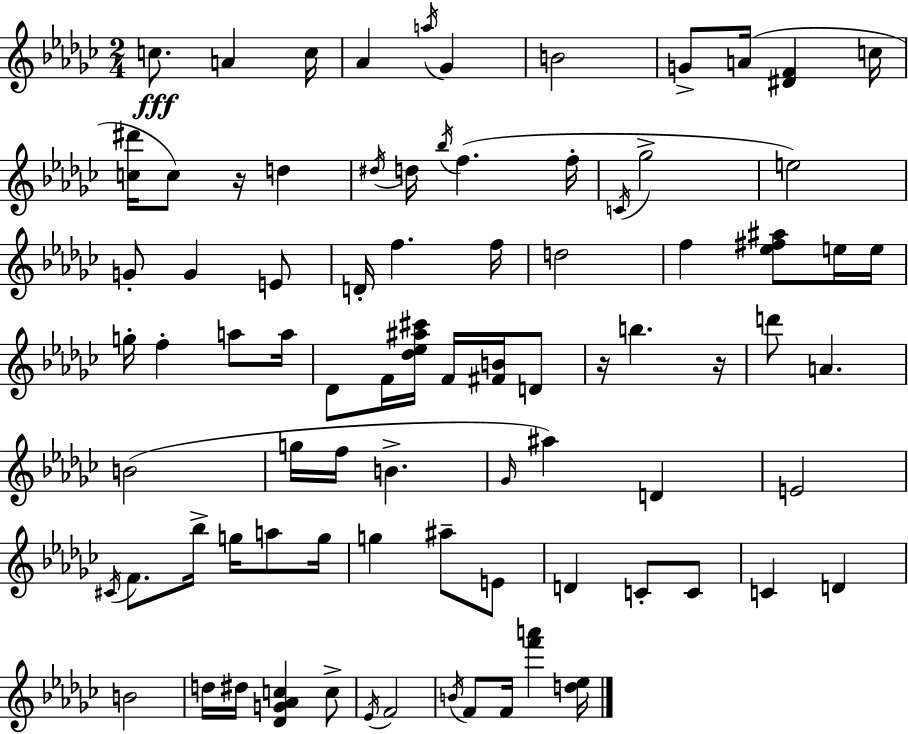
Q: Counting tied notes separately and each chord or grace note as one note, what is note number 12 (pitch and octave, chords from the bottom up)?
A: [C5,D#6]